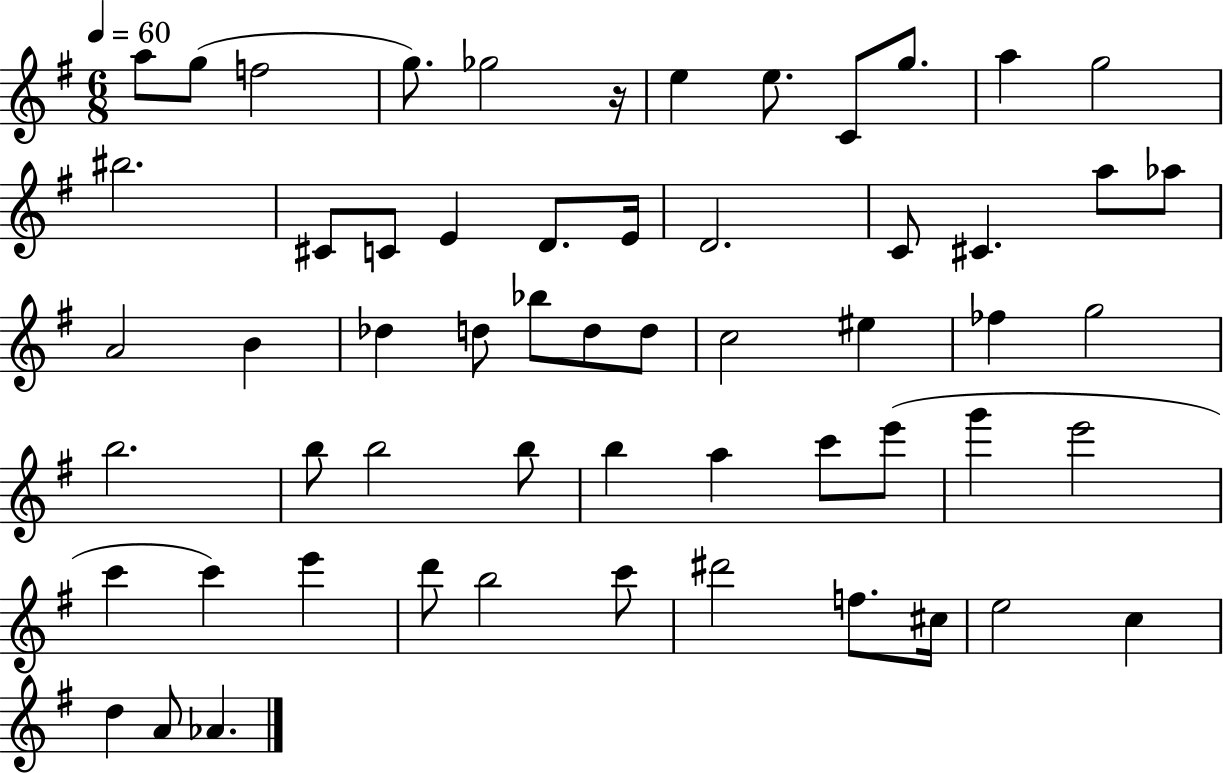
A5/e G5/e F5/h G5/e. Gb5/h R/s E5/q E5/e. C4/e G5/e. A5/q G5/h B#5/h. C#4/e C4/e E4/q D4/e. E4/s D4/h. C4/e C#4/q. A5/e Ab5/e A4/h B4/q Db5/q D5/e Bb5/e D5/e D5/e C5/h E#5/q Fb5/q G5/h B5/h. B5/e B5/h B5/e B5/q A5/q C6/e E6/e G6/q E6/h C6/q C6/q E6/q D6/e B5/h C6/e D#6/h F5/e. C#5/s E5/h C5/q D5/q A4/e Ab4/q.